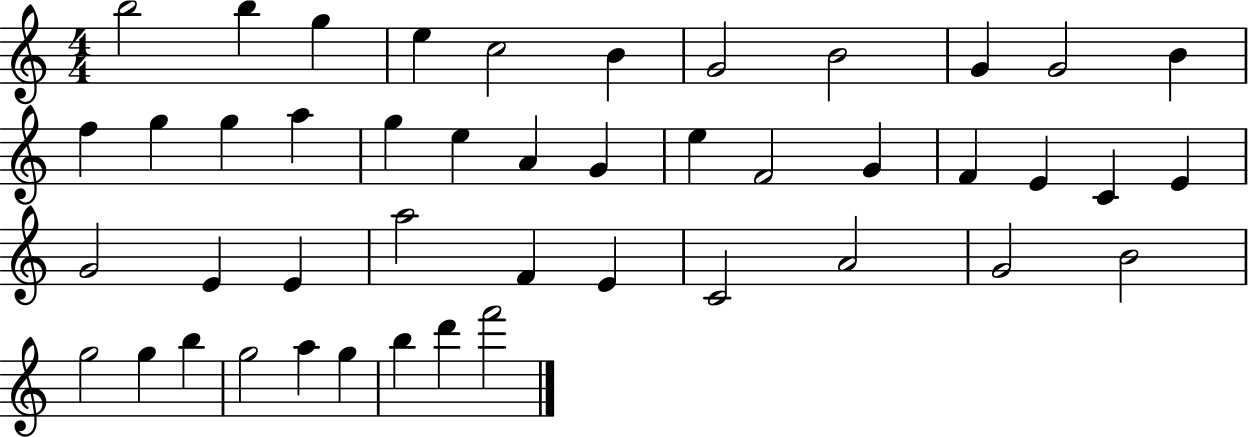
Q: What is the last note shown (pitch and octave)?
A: F6